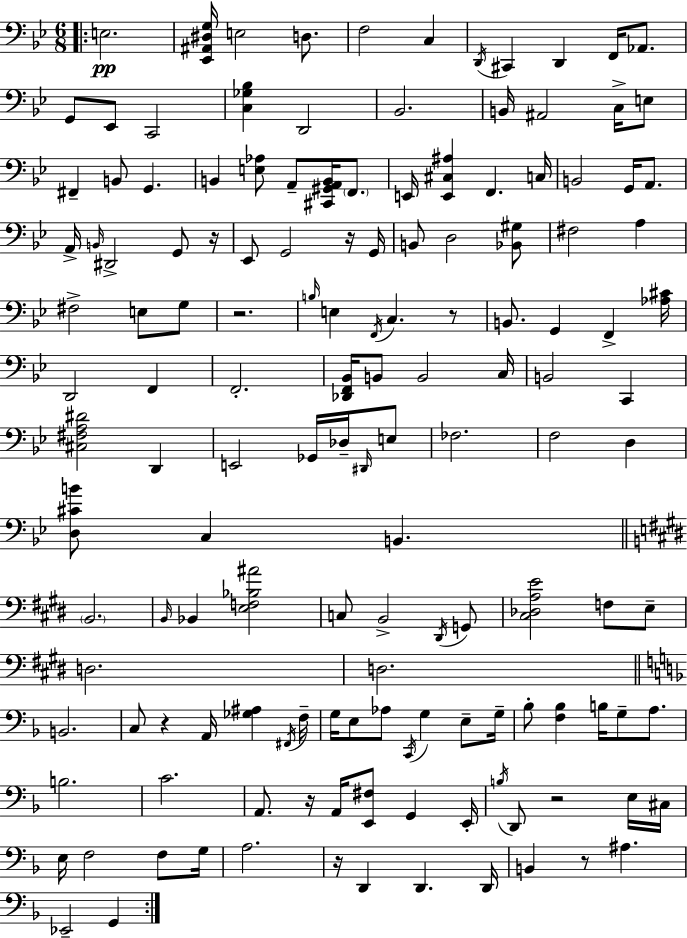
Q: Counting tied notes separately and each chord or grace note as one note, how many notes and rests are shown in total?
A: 144